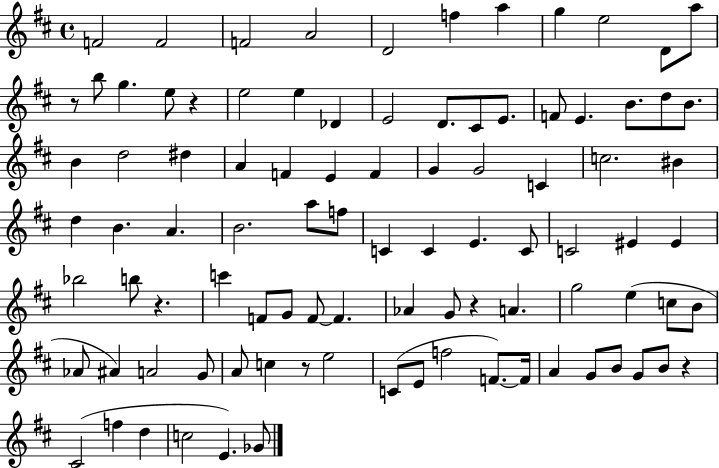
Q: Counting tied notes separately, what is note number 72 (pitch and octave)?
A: E5